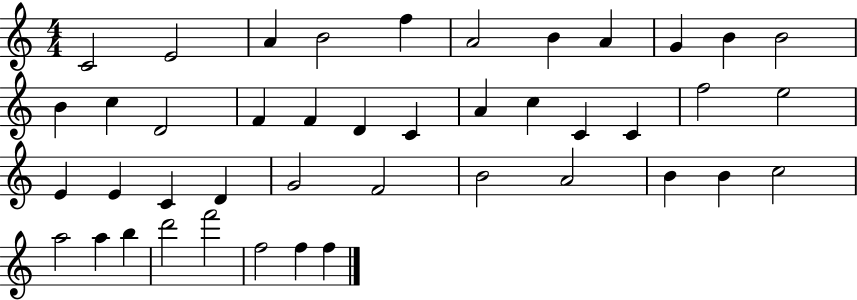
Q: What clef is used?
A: treble